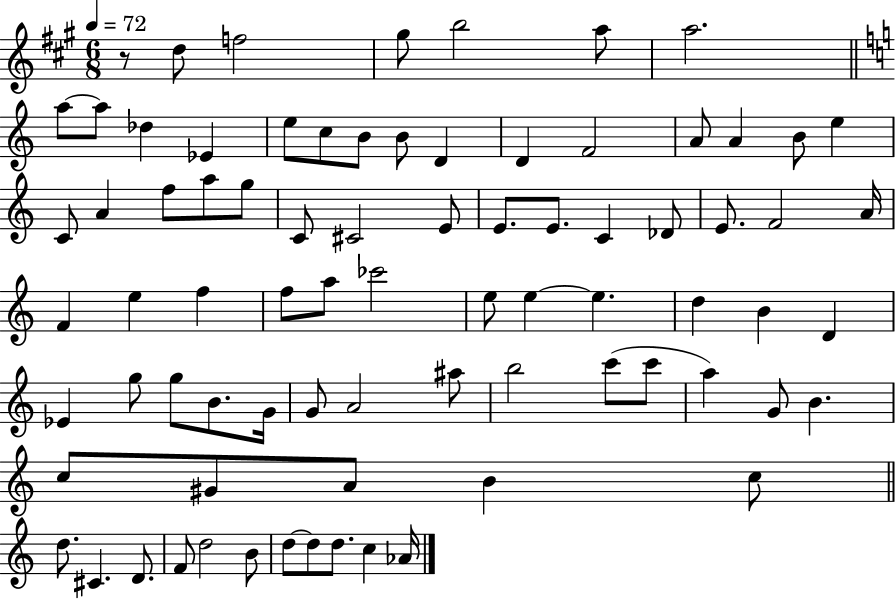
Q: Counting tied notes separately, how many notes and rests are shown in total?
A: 79